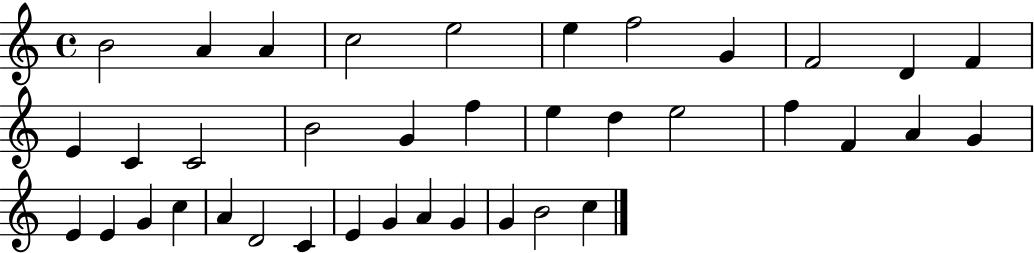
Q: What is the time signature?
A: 4/4